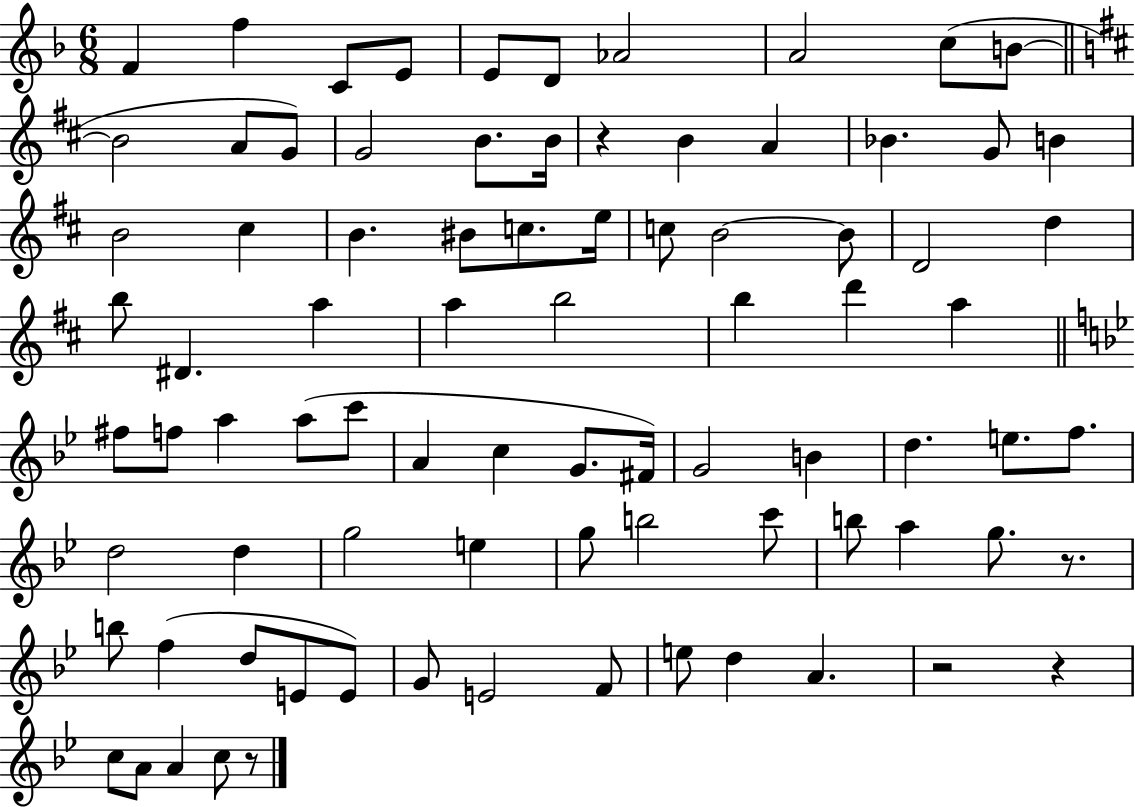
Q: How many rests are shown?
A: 5